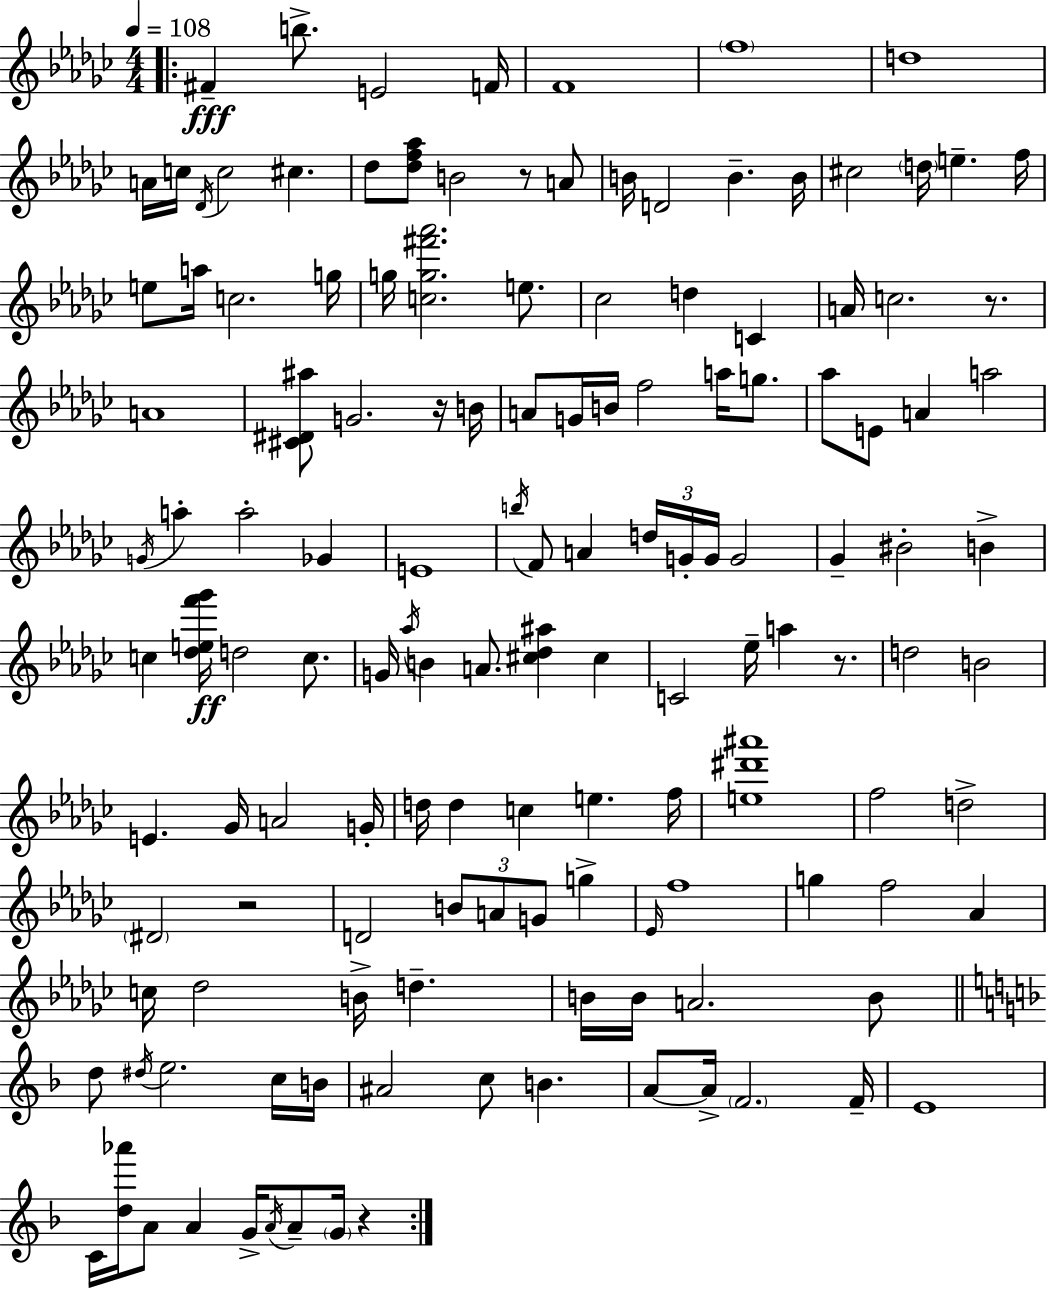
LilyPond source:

{
  \clef treble
  \numericTimeSignature
  \time 4/4
  \key ees \minor
  \tempo 4 = 108
  \repeat volta 2 { \bar ".|:" fis'4--\fff b''8.-> e'2 f'16 | f'1 | \parenthesize f''1 | d''1 | \break a'16 c''16 \acciaccatura { des'16 } c''2 cis''4. | des''8 <des'' f'' aes''>8 b'2 r8 a'8 | b'16 d'2 b'4.-- b'16 | cis''2 \parenthesize d''16 e''4.-- f''16 | \break e''8 a''16 c''2. g''16 | g''16 <c'' g'' fis''' aes'''>2. e''8. | ces''2 d''4 c'4 | a'16 c''2. r8. | \break a'1 | <cis' dis' ais''>8 g'2. r16 b'16 | a'8 g'16 b'16 f''2 a''16 g''8. | aes''8 e'8 a'4 a''2 | \break \acciaccatura { g'16 } a''4-. a''2-. ges'4 | e'1 | \acciaccatura { b''16 } f'8 a'4 \tuplet 3/2 { d''16 g'16-. g'16 } g'2 | ges'4-- bis'2-. b'4-> | \break c''4 <des'' e'' f''' ges'''>16\ff d''2 c''8. | g'16 \acciaccatura { aes''16 } b'4 a'8. <cis'' des'' ais''>4 cis''4 | c'2 ees''16-- a''4 r8. | d''2 b'2 | \break e'4. ges'16 a'2 g'16-. | d''16 d''4 c''4 e''4. f''16 | <e'' dis''' ais'''>1 | f''2 d''2-> | \break \parenthesize dis'2 r2 | d'2 \tuplet 3/2 { b'8 a'8 g'8 } g''4-> | \grace { ees'16 } f''1 | g''4 f''2 aes'4 | \break c''16 des''2 b'16-> d''4.-- | b'16 b'16 a'2. b'8 | \bar "||" \break \key f \major d''8 \acciaccatura { dis''16 } e''2. c''16 b'16 | ais'2 c''8 b'4. | a'8~ a'16-> \parenthesize f'2. f'16-- | e'1 | \break c'16 <d'' aes'''>16 a'8 a'4 g'16-> \acciaccatura { a'16 } a'8-- \parenthesize g'16 r4 | }
}